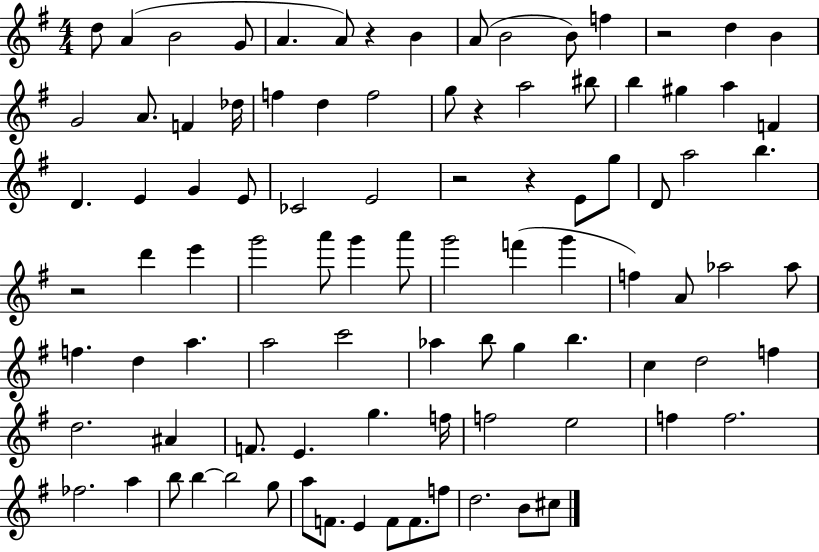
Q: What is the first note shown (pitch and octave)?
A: D5